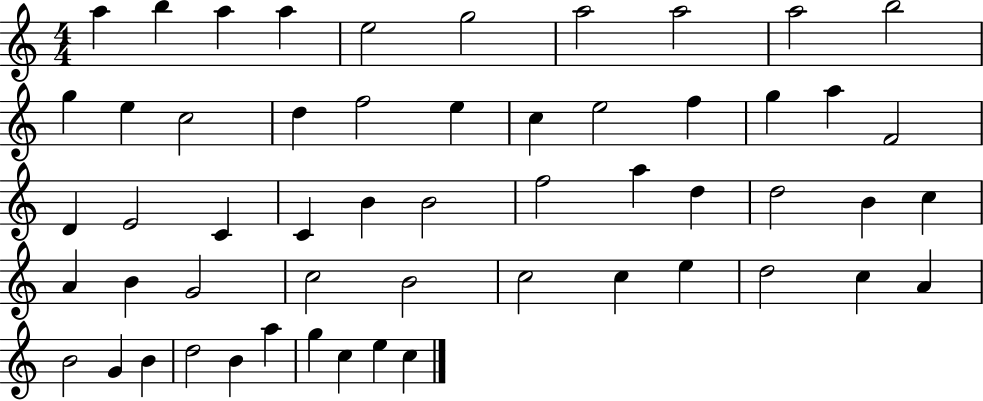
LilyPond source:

{
  \clef treble
  \numericTimeSignature
  \time 4/4
  \key c \major
  a''4 b''4 a''4 a''4 | e''2 g''2 | a''2 a''2 | a''2 b''2 | \break g''4 e''4 c''2 | d''4 f''2 e''4 | c''4 e''2 f''4 | g''4 a''4 f'2 | \break d'4 e'2 c'4 | c'4 b'4 b'2 | f''2 a''4 d''4 | d''2 b'4 c''4 | \break a'4 b'4 g'2 | c''2 b'2 | c''2 c''4 e''4 | d''2 c''4 a'4 | \break b'2 g'4 b'4 | d''2 b'4 a''4 | g''4 c''4 e''4 c''4 | \bar "|."
}